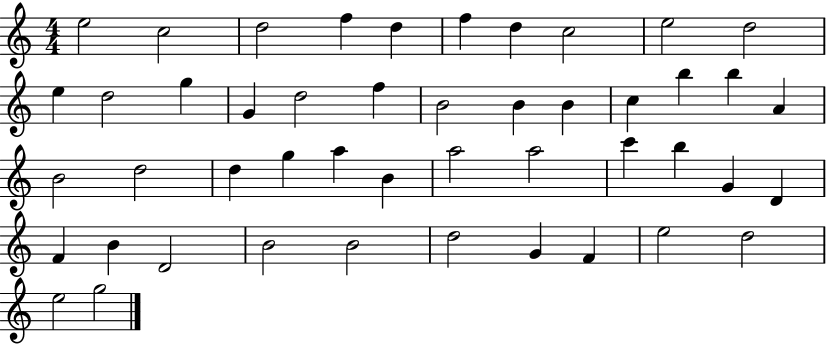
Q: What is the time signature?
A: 4/4